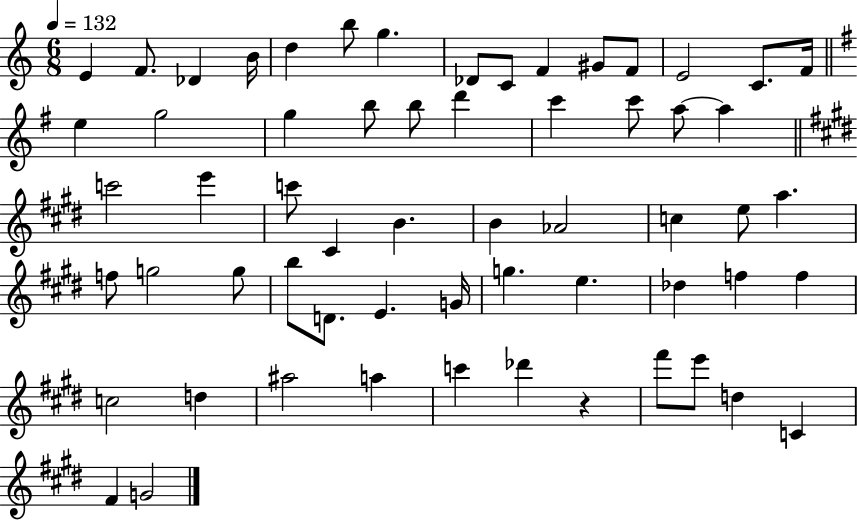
E4/q F4/e. Db4/q B4/s D5/q B5/e G5/q. Db4/e C4/e F4/q G#4/e F4/e E4/h C4/e. F4/s E5/q G5/h G5/q B5/e B5/e D6/q C6/q C6/e A5/e A5/q C6/h E6/q C6/e C#4/q B4/q. B4/q Ab4/h C5/q E5/e A5/q. F5/e G5/h G5/e B5/e D4/e. E4/q. G4/s G5/q. E5/q. Db5/q F5/q F5/q C5/h D5/q A#5/h A5/q C6/q Db6/q R/q F#6/e E6/e D5/q C4/q F#4/q G4/h